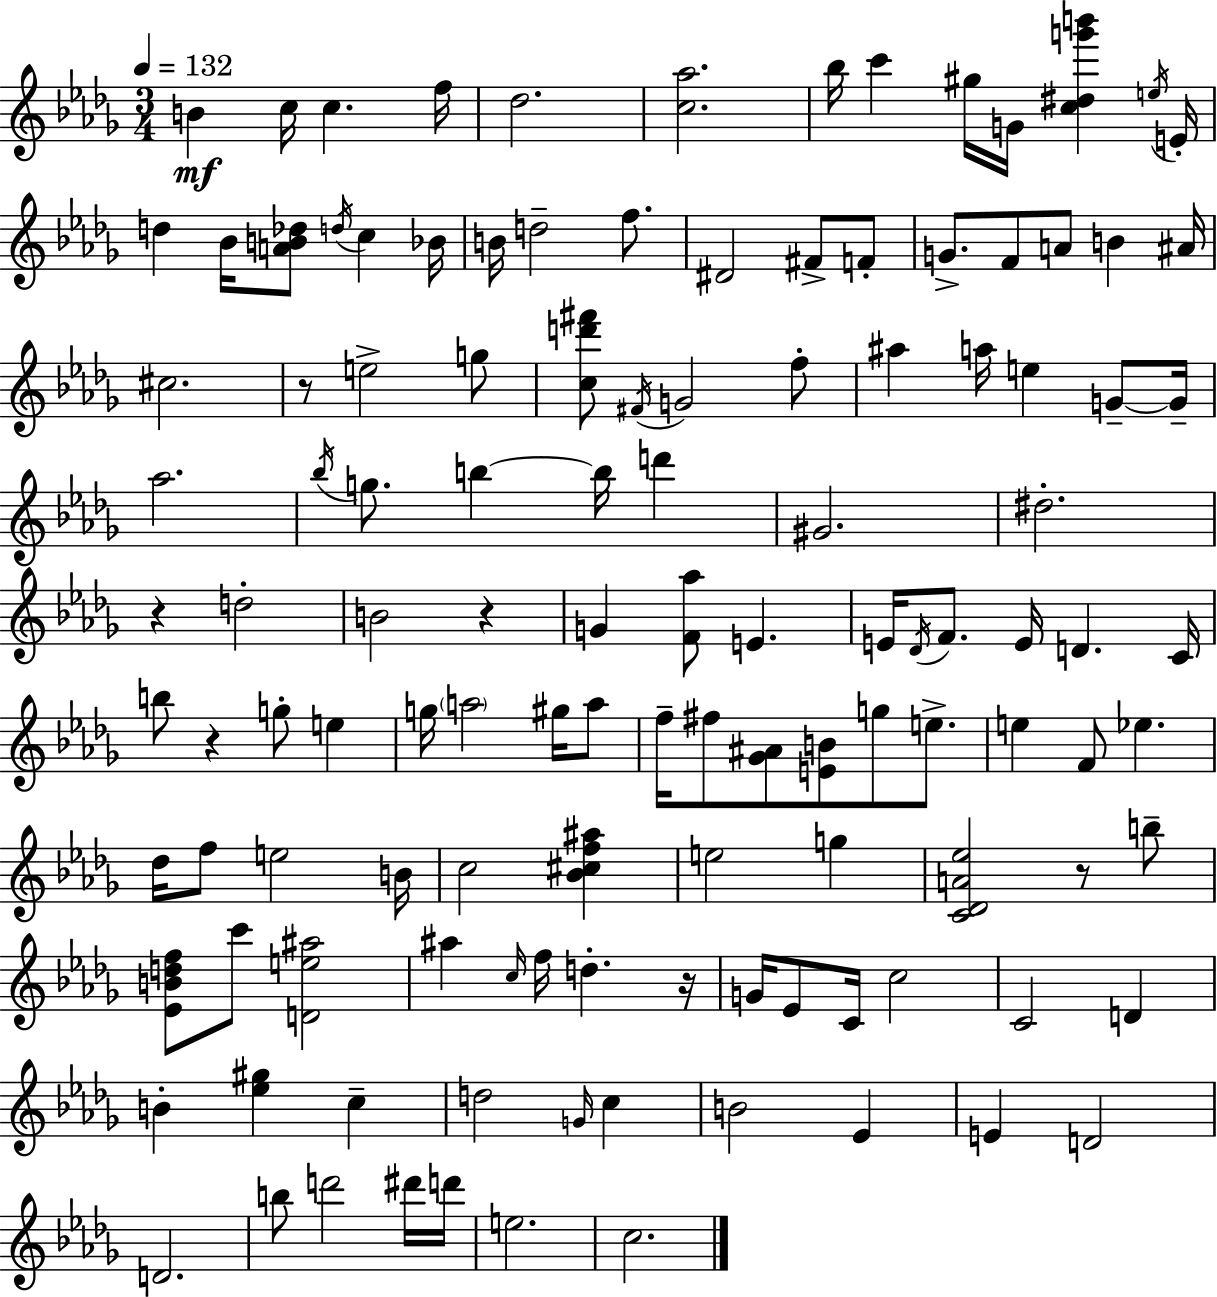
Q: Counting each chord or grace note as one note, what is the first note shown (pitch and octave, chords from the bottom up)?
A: B4